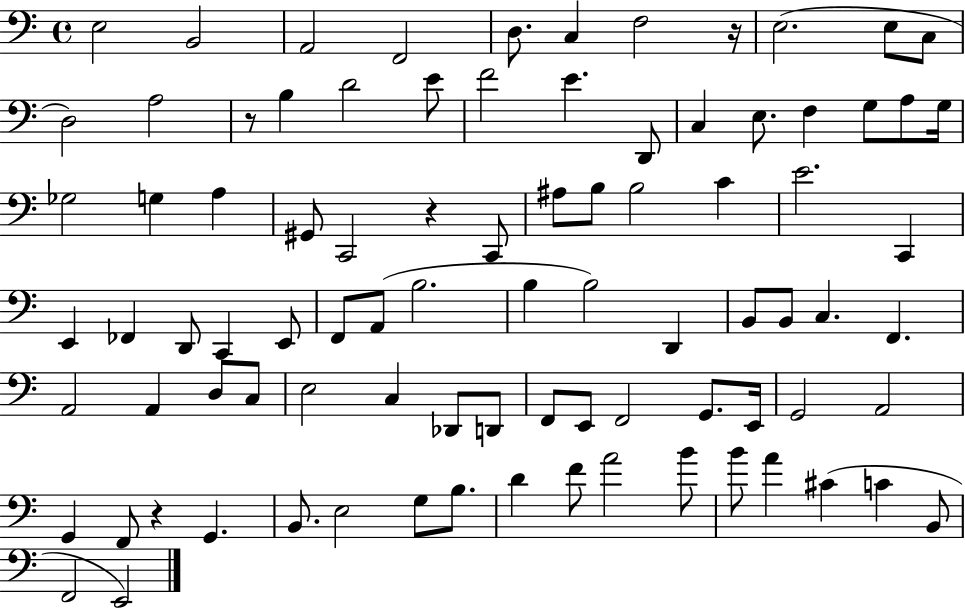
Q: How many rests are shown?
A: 4